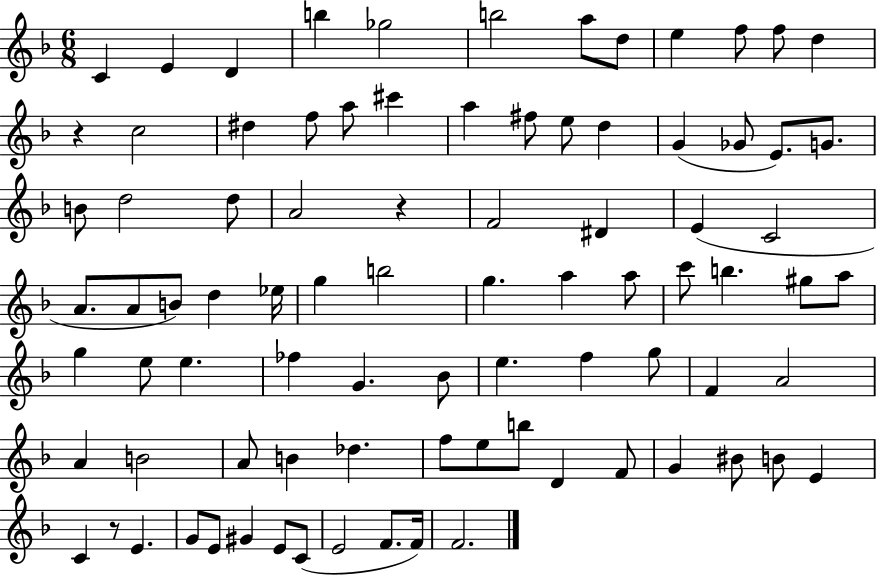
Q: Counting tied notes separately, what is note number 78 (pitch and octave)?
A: E4